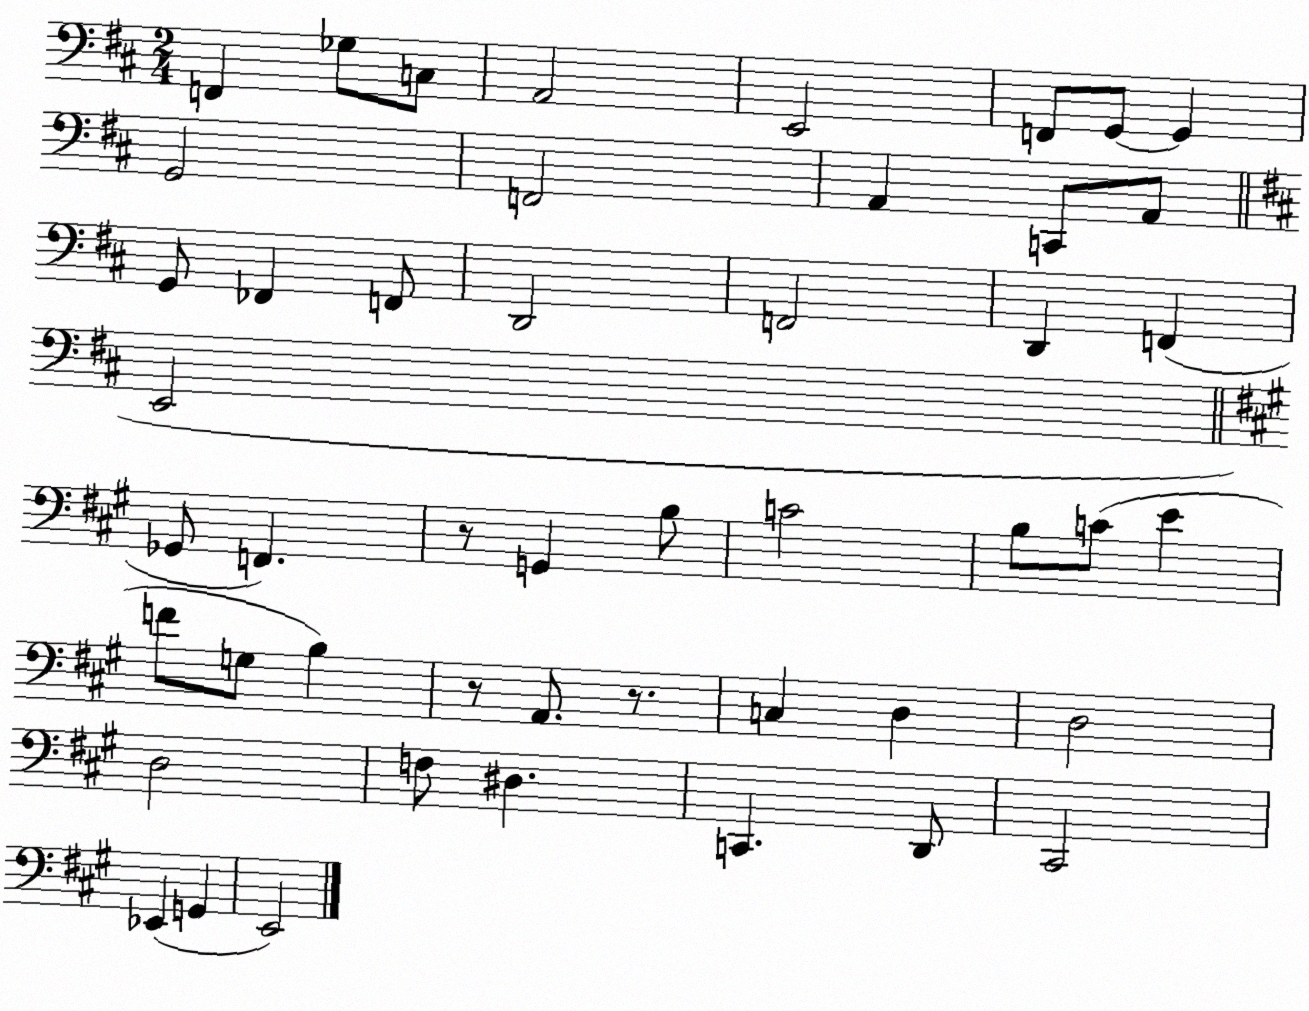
X:1
T:
M:2/4
L:1/8
K:D clef=bass
=F,,2 _G, =C, | A,,4 | E,,4 | =F,, G,,- G,,2 |
G,,4 | =F,,4 | A,,2 =C,, A,, ||
K:D clef=bass
G,, _F,,2 =F,, | D,,4 | =F,,4 | D,,2 (=F,,2 |
E,,4 ||
K:A clef=bass
_G,, =F,,3) | z =G,,2 B, | =C4 | B, (=C E2 |
=F =G, B,2) | z A,,3/2 z3/2 | =C,2 D,2 | D,4 |
D,4 | =F, ^D,3 | =C,,3 D,, | C,,4 |
(_E,,2 =G,,2 | E,,4) |]